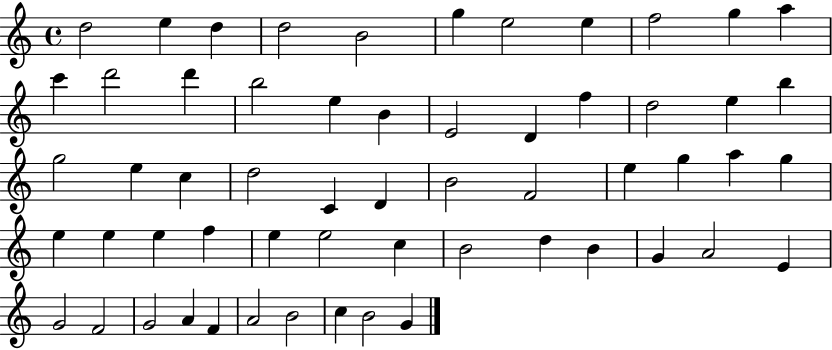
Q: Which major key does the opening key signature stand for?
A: C major